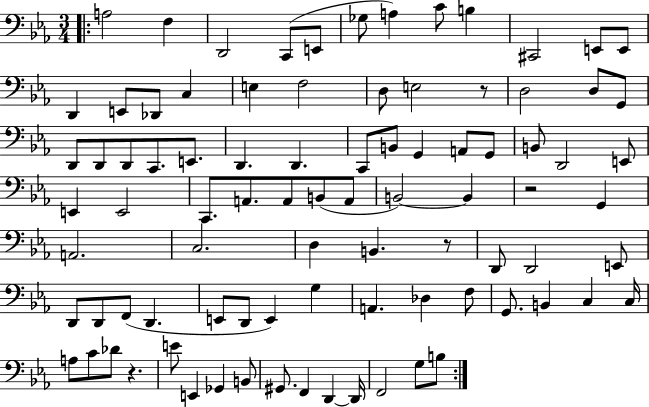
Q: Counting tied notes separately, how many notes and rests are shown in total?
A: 88